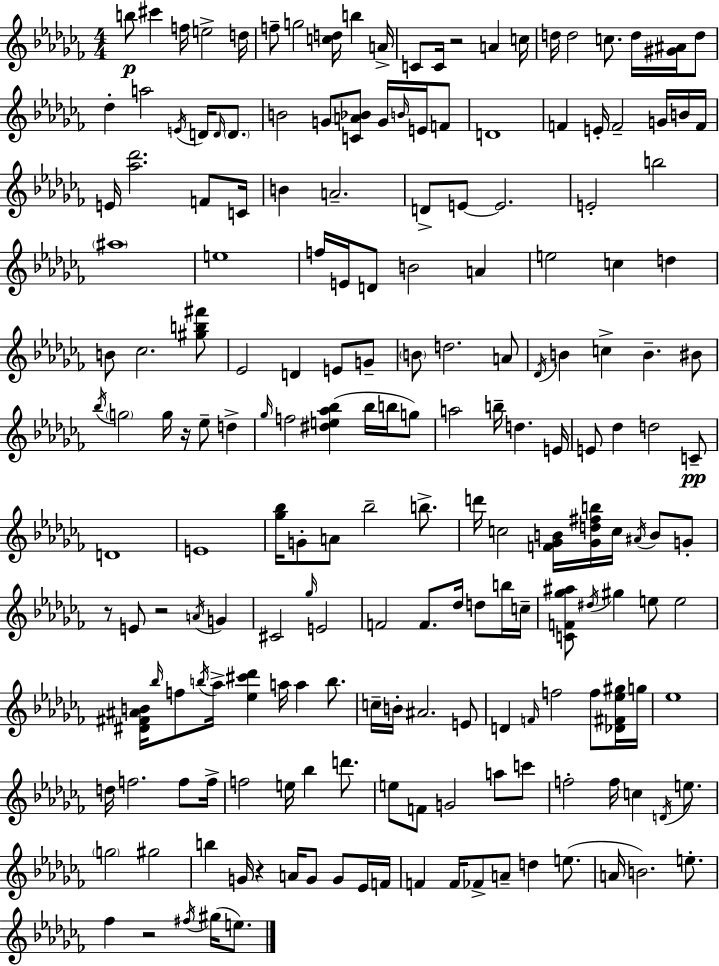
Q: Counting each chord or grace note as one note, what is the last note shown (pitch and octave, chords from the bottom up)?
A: E5